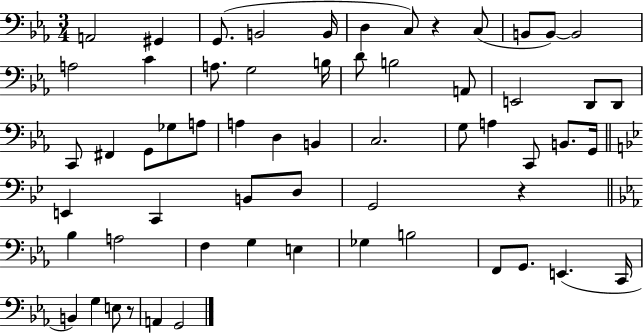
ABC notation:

X:1
T:
M:3/4
L:1/8
K:Eb clef=bass
=A,,4 ^G,,2 | (G,,3/2 =B,,4 =B,,/2 | D,2 C,) z2 (C, | =B,, =B,,-) =B,,4 |
=A,4 C2 | =A,3/2 G,4 =B,/2 | D =B,4 =A,, | =E,,4 D,, D,, |
C,, ^F,,2 G,, _G, =A, | =A,2 D,2 =B,,2 | C,6 | G, =A,2 C,, =B,,3/2 G,,/2 ||
K:Bb clef=bass
=E,,2 C,,2 =B,, D, | G,,4 z2 ||
K:Eb clef=bass
B,2 =A,4 | F,2 G,2 =E,2 | _G,2 =B,4 | F,, G,,3/2 (=E,,3 C,,/2 |
=B,,2) G,2 =E, z | =A,,2 G,,4 |]